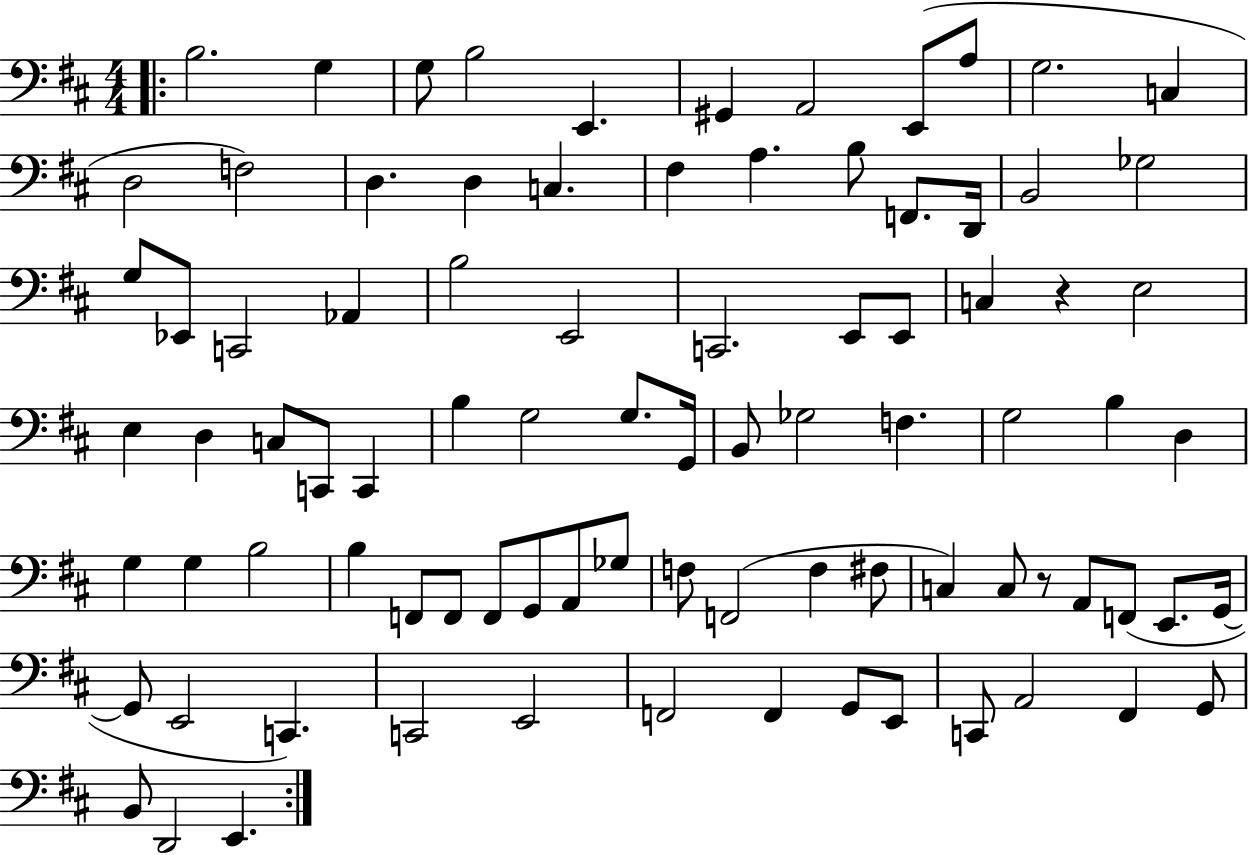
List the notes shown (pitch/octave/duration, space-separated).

B3/h. G3/q G3/e B3/h E2/q. G#2/q A2/h E2/e A3/e G3/h. C3/q D3/h F3/h D3/q. D3/q C3/q. F#3/q A3/q. B3/e F2/e. D2/s B2/h Gb3/h G3/e Eb2/e C2/h Ab2/q B3/h E2/h C2/h. E2/e E2/e C3/q R/q E3/h E3/q D3/q C3/e C2/e C2/q B3/q G3/h G3/e. G2/s B2/e Gb3/h F3/q. G3/h B3/q D3/q G3/q G3/q B3/h B3/q F2/e F2/e F2/e G2/e A2/e Gb3/e F3/e F2/h F3/q F#3/e C3/q C3/e R/e A2/e F2/e E2/e. G2/s G2/e E2/h C2/q. C2/h E2/h F2/h F2/q G2/e E2/e C2/e A2/h F#2/q G2/e B2/e D2/h E2/q.